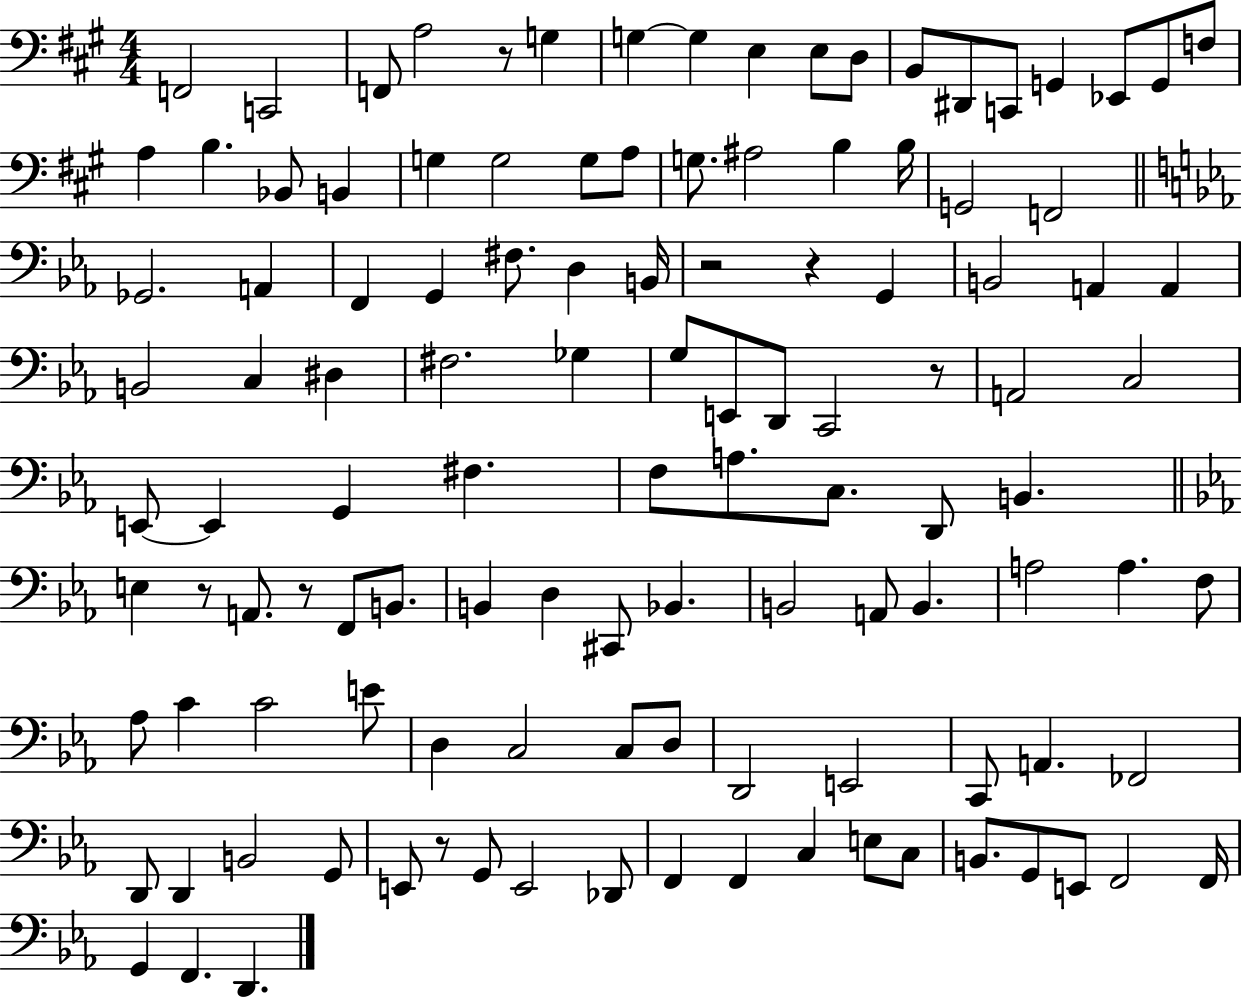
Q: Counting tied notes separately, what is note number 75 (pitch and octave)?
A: A3